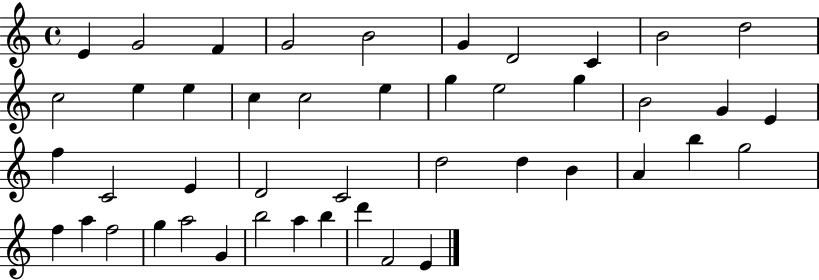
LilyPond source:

{
  \clef treble
  \time 4/4
  \defaultTimeSignature
  \key c \major
  e'4 g'2 f'4 | g'2 b'2 | g'4 d'2 c'4 | b'2 d''2 | \break c''2 e''4 e''4 | c''4 c''2 e''4 | g''4 e''2 g''4 | b'2 g'4 e'4 | \break f''4 c'2 e'4 | d'2 c'2 | d''2 d''4 b'4 | a'4 b''4 g''2 | \break f''4 a''4 f''2 | g''4 a''2 g'4 | b''2 a''4 b''4 | d'''4 f'2 e'4 | \break \bar "|."
}